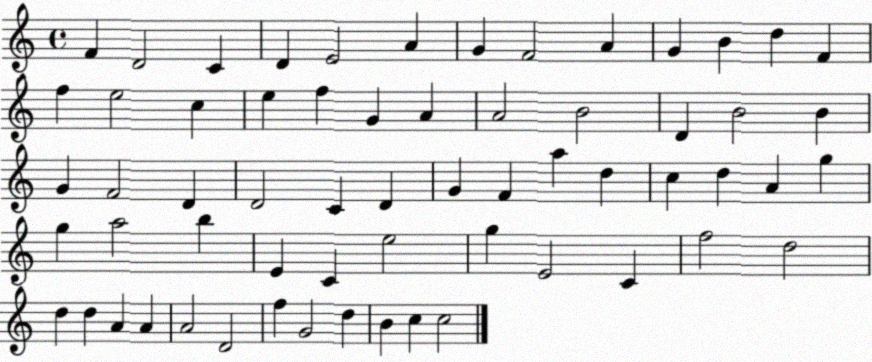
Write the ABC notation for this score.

X:1
T:
M:C
L:1/8
K:C
F2 D4 C2 | D2 E4 A2 | G2 F4 A2 | G2 B2 d2 F2 |
f2 e4 c2 | e2 f2 G2 A2 | A4 B4 | D2 B4 B2 |
G2 F4 D2 | D4 C2 D2 | G2 F2 a2 d2 | c2 d2 A2 g2 |
g2 a4 b2 | E2 C2 e4 | g2 E4 C2 | f4 d4 |
d2 d2 A2 A2 | A4 D4 | f2 G4 d2 | B2 c2 c4 |]